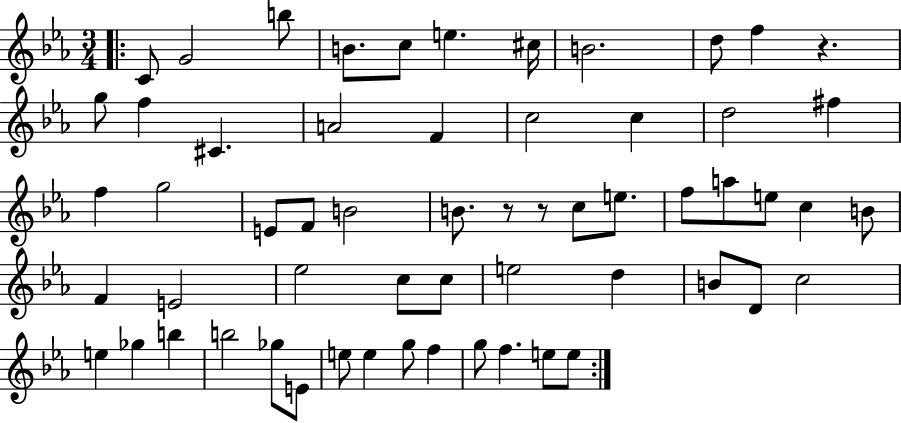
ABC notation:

X:1
T:
M:3/4
L:1/8
K:Eb
|: C G4 =b | =B3/2 c =e3 ^c/2 | =B6 | d f2 z3 |
g f2 ^C3 | =A4 F2 | c4 c2 | d4 ^f2 |
f2 g4 | =E F =B4 | =B3/2 z z c =e3/2 | f =a =e c2 =B |
F2 =E4 | e4 c c | =e4 d2 | =B D c4 |
=e2 _g2 =b2 | =b4 _g =E | =e =e2 g f2 | g f3 =e =e :|